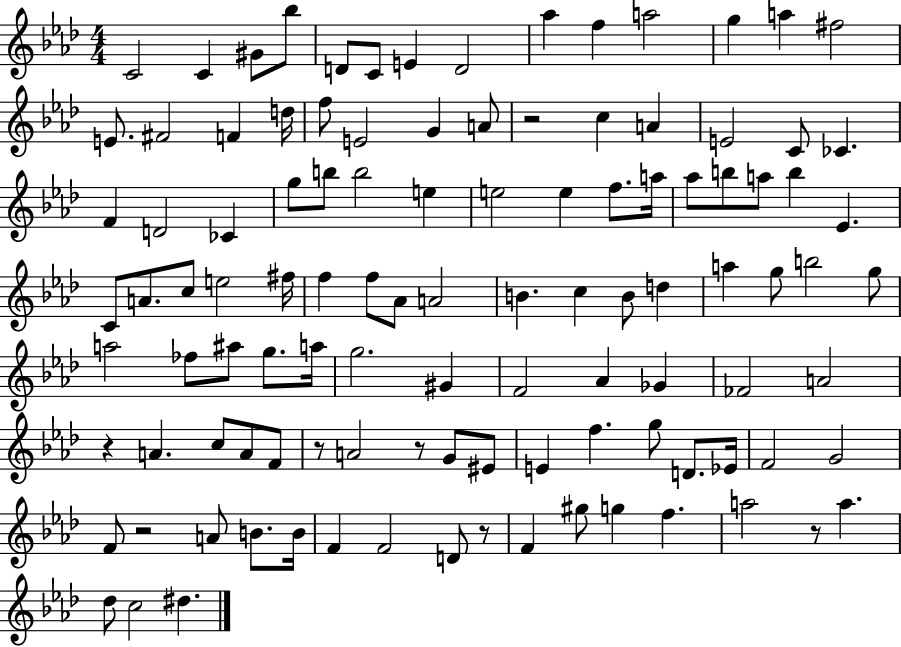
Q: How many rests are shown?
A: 7